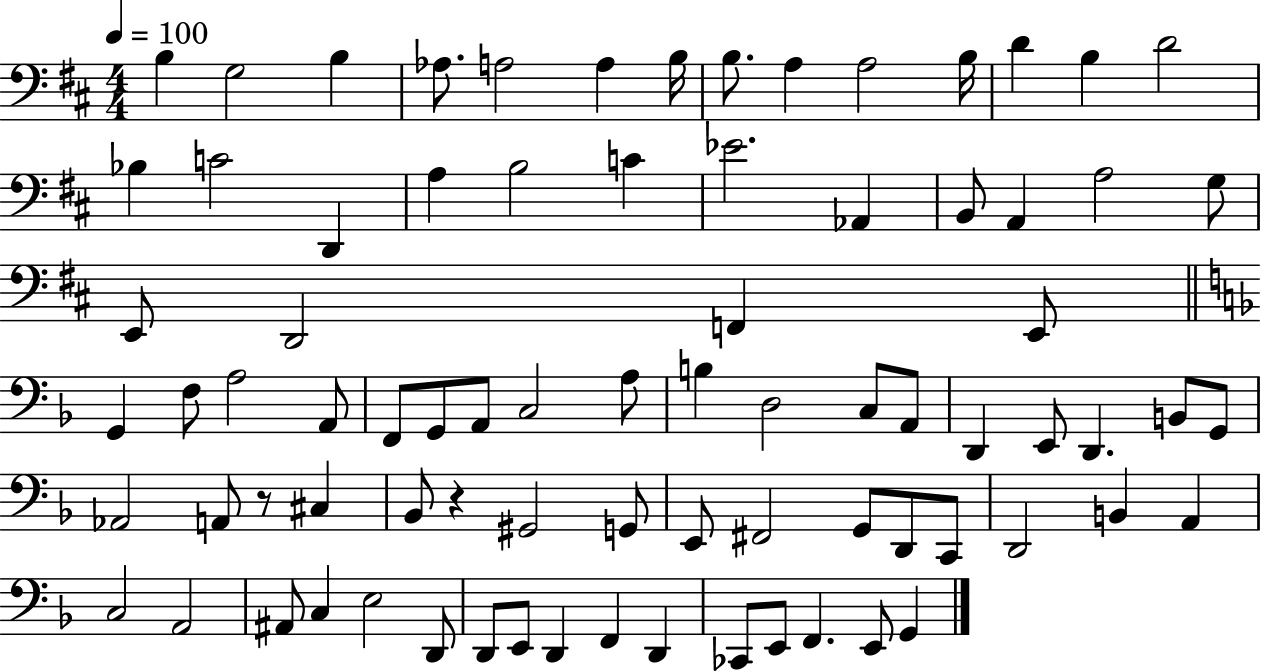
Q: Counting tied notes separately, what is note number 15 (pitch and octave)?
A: Bb3